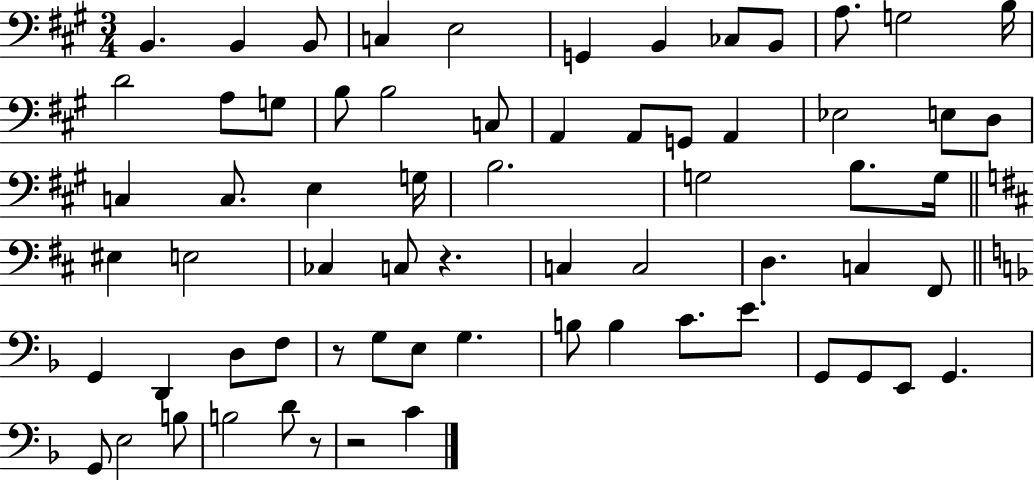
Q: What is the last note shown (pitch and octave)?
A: C4